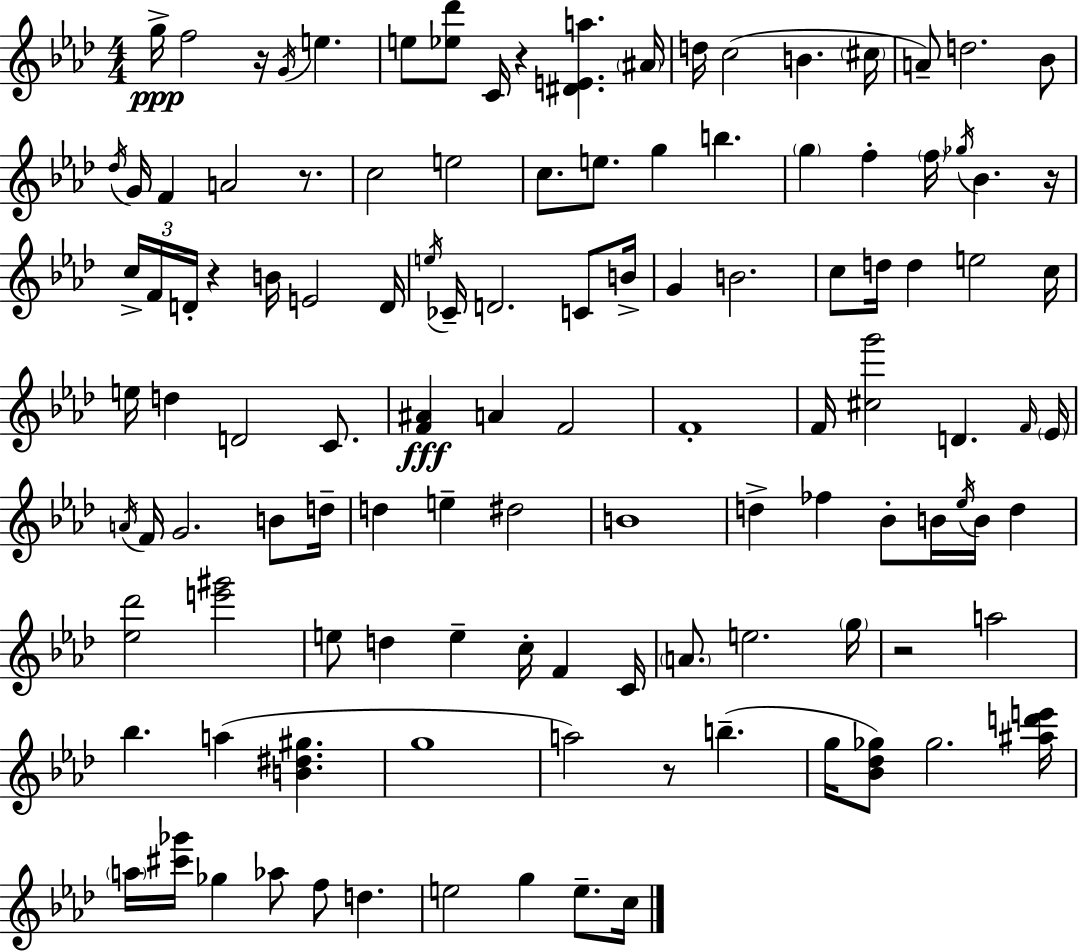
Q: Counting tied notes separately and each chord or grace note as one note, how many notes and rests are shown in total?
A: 117